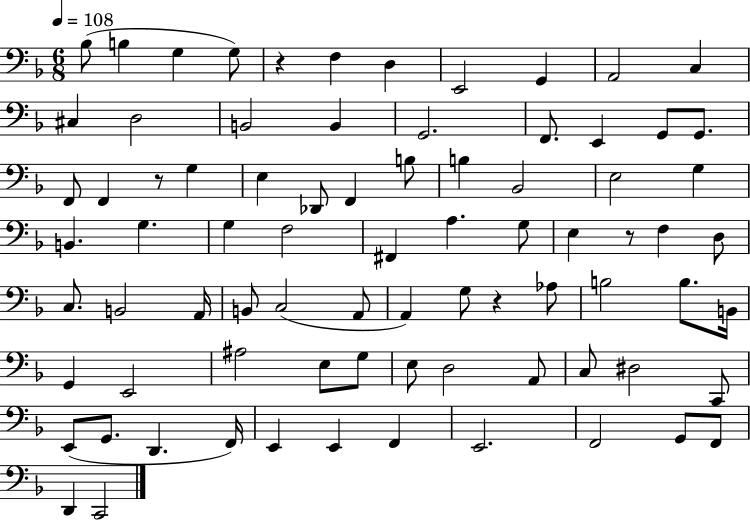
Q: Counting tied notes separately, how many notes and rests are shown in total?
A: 80